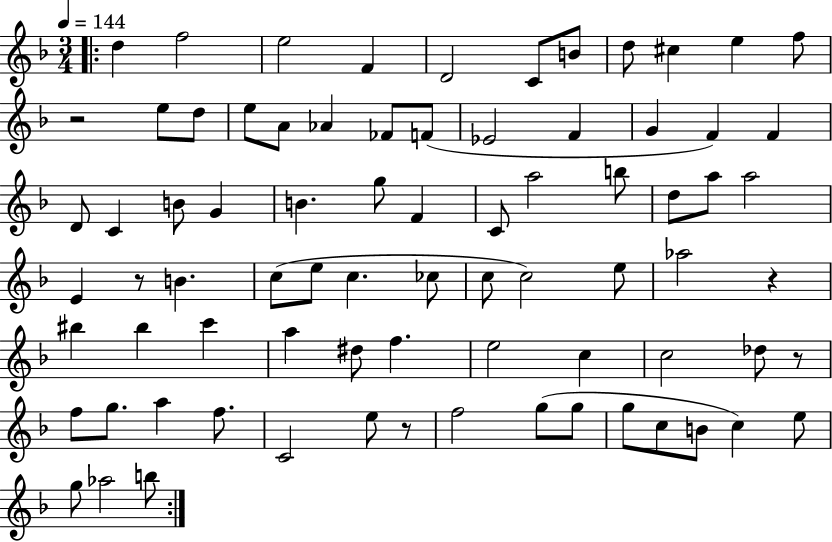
D5/q F5/h E5/h F4/q D4/h C4/e B4/e D5/e C#5/q E5/q F5/e R/h E5/e D5/e E5/e A4/e Ab4/q Fb4/e F4/e Eb4/h F4/q G4/q F4/q F4/q D4/e C4/q B4/e G4/q B4/q. G5/e F4/q C4/e A5/h B5/e D5/e A5/e A5/h E4/q R/e B4/q. C5/e E5/e C5/q. Cb5/e C5/e C5/h E5/e Ab5/h R/q B#5/q B#5/q C6/q A5/q D#5/e F5/q. E5/h C5/q C5/h Db5/e R/e F5/e G5/e. A5/q F5/e. C4/h E5/e R/e F5/h G5/e G5/e G5/e C5/e B4/e C5/q E5/e G5/e Ab5/h B5/e